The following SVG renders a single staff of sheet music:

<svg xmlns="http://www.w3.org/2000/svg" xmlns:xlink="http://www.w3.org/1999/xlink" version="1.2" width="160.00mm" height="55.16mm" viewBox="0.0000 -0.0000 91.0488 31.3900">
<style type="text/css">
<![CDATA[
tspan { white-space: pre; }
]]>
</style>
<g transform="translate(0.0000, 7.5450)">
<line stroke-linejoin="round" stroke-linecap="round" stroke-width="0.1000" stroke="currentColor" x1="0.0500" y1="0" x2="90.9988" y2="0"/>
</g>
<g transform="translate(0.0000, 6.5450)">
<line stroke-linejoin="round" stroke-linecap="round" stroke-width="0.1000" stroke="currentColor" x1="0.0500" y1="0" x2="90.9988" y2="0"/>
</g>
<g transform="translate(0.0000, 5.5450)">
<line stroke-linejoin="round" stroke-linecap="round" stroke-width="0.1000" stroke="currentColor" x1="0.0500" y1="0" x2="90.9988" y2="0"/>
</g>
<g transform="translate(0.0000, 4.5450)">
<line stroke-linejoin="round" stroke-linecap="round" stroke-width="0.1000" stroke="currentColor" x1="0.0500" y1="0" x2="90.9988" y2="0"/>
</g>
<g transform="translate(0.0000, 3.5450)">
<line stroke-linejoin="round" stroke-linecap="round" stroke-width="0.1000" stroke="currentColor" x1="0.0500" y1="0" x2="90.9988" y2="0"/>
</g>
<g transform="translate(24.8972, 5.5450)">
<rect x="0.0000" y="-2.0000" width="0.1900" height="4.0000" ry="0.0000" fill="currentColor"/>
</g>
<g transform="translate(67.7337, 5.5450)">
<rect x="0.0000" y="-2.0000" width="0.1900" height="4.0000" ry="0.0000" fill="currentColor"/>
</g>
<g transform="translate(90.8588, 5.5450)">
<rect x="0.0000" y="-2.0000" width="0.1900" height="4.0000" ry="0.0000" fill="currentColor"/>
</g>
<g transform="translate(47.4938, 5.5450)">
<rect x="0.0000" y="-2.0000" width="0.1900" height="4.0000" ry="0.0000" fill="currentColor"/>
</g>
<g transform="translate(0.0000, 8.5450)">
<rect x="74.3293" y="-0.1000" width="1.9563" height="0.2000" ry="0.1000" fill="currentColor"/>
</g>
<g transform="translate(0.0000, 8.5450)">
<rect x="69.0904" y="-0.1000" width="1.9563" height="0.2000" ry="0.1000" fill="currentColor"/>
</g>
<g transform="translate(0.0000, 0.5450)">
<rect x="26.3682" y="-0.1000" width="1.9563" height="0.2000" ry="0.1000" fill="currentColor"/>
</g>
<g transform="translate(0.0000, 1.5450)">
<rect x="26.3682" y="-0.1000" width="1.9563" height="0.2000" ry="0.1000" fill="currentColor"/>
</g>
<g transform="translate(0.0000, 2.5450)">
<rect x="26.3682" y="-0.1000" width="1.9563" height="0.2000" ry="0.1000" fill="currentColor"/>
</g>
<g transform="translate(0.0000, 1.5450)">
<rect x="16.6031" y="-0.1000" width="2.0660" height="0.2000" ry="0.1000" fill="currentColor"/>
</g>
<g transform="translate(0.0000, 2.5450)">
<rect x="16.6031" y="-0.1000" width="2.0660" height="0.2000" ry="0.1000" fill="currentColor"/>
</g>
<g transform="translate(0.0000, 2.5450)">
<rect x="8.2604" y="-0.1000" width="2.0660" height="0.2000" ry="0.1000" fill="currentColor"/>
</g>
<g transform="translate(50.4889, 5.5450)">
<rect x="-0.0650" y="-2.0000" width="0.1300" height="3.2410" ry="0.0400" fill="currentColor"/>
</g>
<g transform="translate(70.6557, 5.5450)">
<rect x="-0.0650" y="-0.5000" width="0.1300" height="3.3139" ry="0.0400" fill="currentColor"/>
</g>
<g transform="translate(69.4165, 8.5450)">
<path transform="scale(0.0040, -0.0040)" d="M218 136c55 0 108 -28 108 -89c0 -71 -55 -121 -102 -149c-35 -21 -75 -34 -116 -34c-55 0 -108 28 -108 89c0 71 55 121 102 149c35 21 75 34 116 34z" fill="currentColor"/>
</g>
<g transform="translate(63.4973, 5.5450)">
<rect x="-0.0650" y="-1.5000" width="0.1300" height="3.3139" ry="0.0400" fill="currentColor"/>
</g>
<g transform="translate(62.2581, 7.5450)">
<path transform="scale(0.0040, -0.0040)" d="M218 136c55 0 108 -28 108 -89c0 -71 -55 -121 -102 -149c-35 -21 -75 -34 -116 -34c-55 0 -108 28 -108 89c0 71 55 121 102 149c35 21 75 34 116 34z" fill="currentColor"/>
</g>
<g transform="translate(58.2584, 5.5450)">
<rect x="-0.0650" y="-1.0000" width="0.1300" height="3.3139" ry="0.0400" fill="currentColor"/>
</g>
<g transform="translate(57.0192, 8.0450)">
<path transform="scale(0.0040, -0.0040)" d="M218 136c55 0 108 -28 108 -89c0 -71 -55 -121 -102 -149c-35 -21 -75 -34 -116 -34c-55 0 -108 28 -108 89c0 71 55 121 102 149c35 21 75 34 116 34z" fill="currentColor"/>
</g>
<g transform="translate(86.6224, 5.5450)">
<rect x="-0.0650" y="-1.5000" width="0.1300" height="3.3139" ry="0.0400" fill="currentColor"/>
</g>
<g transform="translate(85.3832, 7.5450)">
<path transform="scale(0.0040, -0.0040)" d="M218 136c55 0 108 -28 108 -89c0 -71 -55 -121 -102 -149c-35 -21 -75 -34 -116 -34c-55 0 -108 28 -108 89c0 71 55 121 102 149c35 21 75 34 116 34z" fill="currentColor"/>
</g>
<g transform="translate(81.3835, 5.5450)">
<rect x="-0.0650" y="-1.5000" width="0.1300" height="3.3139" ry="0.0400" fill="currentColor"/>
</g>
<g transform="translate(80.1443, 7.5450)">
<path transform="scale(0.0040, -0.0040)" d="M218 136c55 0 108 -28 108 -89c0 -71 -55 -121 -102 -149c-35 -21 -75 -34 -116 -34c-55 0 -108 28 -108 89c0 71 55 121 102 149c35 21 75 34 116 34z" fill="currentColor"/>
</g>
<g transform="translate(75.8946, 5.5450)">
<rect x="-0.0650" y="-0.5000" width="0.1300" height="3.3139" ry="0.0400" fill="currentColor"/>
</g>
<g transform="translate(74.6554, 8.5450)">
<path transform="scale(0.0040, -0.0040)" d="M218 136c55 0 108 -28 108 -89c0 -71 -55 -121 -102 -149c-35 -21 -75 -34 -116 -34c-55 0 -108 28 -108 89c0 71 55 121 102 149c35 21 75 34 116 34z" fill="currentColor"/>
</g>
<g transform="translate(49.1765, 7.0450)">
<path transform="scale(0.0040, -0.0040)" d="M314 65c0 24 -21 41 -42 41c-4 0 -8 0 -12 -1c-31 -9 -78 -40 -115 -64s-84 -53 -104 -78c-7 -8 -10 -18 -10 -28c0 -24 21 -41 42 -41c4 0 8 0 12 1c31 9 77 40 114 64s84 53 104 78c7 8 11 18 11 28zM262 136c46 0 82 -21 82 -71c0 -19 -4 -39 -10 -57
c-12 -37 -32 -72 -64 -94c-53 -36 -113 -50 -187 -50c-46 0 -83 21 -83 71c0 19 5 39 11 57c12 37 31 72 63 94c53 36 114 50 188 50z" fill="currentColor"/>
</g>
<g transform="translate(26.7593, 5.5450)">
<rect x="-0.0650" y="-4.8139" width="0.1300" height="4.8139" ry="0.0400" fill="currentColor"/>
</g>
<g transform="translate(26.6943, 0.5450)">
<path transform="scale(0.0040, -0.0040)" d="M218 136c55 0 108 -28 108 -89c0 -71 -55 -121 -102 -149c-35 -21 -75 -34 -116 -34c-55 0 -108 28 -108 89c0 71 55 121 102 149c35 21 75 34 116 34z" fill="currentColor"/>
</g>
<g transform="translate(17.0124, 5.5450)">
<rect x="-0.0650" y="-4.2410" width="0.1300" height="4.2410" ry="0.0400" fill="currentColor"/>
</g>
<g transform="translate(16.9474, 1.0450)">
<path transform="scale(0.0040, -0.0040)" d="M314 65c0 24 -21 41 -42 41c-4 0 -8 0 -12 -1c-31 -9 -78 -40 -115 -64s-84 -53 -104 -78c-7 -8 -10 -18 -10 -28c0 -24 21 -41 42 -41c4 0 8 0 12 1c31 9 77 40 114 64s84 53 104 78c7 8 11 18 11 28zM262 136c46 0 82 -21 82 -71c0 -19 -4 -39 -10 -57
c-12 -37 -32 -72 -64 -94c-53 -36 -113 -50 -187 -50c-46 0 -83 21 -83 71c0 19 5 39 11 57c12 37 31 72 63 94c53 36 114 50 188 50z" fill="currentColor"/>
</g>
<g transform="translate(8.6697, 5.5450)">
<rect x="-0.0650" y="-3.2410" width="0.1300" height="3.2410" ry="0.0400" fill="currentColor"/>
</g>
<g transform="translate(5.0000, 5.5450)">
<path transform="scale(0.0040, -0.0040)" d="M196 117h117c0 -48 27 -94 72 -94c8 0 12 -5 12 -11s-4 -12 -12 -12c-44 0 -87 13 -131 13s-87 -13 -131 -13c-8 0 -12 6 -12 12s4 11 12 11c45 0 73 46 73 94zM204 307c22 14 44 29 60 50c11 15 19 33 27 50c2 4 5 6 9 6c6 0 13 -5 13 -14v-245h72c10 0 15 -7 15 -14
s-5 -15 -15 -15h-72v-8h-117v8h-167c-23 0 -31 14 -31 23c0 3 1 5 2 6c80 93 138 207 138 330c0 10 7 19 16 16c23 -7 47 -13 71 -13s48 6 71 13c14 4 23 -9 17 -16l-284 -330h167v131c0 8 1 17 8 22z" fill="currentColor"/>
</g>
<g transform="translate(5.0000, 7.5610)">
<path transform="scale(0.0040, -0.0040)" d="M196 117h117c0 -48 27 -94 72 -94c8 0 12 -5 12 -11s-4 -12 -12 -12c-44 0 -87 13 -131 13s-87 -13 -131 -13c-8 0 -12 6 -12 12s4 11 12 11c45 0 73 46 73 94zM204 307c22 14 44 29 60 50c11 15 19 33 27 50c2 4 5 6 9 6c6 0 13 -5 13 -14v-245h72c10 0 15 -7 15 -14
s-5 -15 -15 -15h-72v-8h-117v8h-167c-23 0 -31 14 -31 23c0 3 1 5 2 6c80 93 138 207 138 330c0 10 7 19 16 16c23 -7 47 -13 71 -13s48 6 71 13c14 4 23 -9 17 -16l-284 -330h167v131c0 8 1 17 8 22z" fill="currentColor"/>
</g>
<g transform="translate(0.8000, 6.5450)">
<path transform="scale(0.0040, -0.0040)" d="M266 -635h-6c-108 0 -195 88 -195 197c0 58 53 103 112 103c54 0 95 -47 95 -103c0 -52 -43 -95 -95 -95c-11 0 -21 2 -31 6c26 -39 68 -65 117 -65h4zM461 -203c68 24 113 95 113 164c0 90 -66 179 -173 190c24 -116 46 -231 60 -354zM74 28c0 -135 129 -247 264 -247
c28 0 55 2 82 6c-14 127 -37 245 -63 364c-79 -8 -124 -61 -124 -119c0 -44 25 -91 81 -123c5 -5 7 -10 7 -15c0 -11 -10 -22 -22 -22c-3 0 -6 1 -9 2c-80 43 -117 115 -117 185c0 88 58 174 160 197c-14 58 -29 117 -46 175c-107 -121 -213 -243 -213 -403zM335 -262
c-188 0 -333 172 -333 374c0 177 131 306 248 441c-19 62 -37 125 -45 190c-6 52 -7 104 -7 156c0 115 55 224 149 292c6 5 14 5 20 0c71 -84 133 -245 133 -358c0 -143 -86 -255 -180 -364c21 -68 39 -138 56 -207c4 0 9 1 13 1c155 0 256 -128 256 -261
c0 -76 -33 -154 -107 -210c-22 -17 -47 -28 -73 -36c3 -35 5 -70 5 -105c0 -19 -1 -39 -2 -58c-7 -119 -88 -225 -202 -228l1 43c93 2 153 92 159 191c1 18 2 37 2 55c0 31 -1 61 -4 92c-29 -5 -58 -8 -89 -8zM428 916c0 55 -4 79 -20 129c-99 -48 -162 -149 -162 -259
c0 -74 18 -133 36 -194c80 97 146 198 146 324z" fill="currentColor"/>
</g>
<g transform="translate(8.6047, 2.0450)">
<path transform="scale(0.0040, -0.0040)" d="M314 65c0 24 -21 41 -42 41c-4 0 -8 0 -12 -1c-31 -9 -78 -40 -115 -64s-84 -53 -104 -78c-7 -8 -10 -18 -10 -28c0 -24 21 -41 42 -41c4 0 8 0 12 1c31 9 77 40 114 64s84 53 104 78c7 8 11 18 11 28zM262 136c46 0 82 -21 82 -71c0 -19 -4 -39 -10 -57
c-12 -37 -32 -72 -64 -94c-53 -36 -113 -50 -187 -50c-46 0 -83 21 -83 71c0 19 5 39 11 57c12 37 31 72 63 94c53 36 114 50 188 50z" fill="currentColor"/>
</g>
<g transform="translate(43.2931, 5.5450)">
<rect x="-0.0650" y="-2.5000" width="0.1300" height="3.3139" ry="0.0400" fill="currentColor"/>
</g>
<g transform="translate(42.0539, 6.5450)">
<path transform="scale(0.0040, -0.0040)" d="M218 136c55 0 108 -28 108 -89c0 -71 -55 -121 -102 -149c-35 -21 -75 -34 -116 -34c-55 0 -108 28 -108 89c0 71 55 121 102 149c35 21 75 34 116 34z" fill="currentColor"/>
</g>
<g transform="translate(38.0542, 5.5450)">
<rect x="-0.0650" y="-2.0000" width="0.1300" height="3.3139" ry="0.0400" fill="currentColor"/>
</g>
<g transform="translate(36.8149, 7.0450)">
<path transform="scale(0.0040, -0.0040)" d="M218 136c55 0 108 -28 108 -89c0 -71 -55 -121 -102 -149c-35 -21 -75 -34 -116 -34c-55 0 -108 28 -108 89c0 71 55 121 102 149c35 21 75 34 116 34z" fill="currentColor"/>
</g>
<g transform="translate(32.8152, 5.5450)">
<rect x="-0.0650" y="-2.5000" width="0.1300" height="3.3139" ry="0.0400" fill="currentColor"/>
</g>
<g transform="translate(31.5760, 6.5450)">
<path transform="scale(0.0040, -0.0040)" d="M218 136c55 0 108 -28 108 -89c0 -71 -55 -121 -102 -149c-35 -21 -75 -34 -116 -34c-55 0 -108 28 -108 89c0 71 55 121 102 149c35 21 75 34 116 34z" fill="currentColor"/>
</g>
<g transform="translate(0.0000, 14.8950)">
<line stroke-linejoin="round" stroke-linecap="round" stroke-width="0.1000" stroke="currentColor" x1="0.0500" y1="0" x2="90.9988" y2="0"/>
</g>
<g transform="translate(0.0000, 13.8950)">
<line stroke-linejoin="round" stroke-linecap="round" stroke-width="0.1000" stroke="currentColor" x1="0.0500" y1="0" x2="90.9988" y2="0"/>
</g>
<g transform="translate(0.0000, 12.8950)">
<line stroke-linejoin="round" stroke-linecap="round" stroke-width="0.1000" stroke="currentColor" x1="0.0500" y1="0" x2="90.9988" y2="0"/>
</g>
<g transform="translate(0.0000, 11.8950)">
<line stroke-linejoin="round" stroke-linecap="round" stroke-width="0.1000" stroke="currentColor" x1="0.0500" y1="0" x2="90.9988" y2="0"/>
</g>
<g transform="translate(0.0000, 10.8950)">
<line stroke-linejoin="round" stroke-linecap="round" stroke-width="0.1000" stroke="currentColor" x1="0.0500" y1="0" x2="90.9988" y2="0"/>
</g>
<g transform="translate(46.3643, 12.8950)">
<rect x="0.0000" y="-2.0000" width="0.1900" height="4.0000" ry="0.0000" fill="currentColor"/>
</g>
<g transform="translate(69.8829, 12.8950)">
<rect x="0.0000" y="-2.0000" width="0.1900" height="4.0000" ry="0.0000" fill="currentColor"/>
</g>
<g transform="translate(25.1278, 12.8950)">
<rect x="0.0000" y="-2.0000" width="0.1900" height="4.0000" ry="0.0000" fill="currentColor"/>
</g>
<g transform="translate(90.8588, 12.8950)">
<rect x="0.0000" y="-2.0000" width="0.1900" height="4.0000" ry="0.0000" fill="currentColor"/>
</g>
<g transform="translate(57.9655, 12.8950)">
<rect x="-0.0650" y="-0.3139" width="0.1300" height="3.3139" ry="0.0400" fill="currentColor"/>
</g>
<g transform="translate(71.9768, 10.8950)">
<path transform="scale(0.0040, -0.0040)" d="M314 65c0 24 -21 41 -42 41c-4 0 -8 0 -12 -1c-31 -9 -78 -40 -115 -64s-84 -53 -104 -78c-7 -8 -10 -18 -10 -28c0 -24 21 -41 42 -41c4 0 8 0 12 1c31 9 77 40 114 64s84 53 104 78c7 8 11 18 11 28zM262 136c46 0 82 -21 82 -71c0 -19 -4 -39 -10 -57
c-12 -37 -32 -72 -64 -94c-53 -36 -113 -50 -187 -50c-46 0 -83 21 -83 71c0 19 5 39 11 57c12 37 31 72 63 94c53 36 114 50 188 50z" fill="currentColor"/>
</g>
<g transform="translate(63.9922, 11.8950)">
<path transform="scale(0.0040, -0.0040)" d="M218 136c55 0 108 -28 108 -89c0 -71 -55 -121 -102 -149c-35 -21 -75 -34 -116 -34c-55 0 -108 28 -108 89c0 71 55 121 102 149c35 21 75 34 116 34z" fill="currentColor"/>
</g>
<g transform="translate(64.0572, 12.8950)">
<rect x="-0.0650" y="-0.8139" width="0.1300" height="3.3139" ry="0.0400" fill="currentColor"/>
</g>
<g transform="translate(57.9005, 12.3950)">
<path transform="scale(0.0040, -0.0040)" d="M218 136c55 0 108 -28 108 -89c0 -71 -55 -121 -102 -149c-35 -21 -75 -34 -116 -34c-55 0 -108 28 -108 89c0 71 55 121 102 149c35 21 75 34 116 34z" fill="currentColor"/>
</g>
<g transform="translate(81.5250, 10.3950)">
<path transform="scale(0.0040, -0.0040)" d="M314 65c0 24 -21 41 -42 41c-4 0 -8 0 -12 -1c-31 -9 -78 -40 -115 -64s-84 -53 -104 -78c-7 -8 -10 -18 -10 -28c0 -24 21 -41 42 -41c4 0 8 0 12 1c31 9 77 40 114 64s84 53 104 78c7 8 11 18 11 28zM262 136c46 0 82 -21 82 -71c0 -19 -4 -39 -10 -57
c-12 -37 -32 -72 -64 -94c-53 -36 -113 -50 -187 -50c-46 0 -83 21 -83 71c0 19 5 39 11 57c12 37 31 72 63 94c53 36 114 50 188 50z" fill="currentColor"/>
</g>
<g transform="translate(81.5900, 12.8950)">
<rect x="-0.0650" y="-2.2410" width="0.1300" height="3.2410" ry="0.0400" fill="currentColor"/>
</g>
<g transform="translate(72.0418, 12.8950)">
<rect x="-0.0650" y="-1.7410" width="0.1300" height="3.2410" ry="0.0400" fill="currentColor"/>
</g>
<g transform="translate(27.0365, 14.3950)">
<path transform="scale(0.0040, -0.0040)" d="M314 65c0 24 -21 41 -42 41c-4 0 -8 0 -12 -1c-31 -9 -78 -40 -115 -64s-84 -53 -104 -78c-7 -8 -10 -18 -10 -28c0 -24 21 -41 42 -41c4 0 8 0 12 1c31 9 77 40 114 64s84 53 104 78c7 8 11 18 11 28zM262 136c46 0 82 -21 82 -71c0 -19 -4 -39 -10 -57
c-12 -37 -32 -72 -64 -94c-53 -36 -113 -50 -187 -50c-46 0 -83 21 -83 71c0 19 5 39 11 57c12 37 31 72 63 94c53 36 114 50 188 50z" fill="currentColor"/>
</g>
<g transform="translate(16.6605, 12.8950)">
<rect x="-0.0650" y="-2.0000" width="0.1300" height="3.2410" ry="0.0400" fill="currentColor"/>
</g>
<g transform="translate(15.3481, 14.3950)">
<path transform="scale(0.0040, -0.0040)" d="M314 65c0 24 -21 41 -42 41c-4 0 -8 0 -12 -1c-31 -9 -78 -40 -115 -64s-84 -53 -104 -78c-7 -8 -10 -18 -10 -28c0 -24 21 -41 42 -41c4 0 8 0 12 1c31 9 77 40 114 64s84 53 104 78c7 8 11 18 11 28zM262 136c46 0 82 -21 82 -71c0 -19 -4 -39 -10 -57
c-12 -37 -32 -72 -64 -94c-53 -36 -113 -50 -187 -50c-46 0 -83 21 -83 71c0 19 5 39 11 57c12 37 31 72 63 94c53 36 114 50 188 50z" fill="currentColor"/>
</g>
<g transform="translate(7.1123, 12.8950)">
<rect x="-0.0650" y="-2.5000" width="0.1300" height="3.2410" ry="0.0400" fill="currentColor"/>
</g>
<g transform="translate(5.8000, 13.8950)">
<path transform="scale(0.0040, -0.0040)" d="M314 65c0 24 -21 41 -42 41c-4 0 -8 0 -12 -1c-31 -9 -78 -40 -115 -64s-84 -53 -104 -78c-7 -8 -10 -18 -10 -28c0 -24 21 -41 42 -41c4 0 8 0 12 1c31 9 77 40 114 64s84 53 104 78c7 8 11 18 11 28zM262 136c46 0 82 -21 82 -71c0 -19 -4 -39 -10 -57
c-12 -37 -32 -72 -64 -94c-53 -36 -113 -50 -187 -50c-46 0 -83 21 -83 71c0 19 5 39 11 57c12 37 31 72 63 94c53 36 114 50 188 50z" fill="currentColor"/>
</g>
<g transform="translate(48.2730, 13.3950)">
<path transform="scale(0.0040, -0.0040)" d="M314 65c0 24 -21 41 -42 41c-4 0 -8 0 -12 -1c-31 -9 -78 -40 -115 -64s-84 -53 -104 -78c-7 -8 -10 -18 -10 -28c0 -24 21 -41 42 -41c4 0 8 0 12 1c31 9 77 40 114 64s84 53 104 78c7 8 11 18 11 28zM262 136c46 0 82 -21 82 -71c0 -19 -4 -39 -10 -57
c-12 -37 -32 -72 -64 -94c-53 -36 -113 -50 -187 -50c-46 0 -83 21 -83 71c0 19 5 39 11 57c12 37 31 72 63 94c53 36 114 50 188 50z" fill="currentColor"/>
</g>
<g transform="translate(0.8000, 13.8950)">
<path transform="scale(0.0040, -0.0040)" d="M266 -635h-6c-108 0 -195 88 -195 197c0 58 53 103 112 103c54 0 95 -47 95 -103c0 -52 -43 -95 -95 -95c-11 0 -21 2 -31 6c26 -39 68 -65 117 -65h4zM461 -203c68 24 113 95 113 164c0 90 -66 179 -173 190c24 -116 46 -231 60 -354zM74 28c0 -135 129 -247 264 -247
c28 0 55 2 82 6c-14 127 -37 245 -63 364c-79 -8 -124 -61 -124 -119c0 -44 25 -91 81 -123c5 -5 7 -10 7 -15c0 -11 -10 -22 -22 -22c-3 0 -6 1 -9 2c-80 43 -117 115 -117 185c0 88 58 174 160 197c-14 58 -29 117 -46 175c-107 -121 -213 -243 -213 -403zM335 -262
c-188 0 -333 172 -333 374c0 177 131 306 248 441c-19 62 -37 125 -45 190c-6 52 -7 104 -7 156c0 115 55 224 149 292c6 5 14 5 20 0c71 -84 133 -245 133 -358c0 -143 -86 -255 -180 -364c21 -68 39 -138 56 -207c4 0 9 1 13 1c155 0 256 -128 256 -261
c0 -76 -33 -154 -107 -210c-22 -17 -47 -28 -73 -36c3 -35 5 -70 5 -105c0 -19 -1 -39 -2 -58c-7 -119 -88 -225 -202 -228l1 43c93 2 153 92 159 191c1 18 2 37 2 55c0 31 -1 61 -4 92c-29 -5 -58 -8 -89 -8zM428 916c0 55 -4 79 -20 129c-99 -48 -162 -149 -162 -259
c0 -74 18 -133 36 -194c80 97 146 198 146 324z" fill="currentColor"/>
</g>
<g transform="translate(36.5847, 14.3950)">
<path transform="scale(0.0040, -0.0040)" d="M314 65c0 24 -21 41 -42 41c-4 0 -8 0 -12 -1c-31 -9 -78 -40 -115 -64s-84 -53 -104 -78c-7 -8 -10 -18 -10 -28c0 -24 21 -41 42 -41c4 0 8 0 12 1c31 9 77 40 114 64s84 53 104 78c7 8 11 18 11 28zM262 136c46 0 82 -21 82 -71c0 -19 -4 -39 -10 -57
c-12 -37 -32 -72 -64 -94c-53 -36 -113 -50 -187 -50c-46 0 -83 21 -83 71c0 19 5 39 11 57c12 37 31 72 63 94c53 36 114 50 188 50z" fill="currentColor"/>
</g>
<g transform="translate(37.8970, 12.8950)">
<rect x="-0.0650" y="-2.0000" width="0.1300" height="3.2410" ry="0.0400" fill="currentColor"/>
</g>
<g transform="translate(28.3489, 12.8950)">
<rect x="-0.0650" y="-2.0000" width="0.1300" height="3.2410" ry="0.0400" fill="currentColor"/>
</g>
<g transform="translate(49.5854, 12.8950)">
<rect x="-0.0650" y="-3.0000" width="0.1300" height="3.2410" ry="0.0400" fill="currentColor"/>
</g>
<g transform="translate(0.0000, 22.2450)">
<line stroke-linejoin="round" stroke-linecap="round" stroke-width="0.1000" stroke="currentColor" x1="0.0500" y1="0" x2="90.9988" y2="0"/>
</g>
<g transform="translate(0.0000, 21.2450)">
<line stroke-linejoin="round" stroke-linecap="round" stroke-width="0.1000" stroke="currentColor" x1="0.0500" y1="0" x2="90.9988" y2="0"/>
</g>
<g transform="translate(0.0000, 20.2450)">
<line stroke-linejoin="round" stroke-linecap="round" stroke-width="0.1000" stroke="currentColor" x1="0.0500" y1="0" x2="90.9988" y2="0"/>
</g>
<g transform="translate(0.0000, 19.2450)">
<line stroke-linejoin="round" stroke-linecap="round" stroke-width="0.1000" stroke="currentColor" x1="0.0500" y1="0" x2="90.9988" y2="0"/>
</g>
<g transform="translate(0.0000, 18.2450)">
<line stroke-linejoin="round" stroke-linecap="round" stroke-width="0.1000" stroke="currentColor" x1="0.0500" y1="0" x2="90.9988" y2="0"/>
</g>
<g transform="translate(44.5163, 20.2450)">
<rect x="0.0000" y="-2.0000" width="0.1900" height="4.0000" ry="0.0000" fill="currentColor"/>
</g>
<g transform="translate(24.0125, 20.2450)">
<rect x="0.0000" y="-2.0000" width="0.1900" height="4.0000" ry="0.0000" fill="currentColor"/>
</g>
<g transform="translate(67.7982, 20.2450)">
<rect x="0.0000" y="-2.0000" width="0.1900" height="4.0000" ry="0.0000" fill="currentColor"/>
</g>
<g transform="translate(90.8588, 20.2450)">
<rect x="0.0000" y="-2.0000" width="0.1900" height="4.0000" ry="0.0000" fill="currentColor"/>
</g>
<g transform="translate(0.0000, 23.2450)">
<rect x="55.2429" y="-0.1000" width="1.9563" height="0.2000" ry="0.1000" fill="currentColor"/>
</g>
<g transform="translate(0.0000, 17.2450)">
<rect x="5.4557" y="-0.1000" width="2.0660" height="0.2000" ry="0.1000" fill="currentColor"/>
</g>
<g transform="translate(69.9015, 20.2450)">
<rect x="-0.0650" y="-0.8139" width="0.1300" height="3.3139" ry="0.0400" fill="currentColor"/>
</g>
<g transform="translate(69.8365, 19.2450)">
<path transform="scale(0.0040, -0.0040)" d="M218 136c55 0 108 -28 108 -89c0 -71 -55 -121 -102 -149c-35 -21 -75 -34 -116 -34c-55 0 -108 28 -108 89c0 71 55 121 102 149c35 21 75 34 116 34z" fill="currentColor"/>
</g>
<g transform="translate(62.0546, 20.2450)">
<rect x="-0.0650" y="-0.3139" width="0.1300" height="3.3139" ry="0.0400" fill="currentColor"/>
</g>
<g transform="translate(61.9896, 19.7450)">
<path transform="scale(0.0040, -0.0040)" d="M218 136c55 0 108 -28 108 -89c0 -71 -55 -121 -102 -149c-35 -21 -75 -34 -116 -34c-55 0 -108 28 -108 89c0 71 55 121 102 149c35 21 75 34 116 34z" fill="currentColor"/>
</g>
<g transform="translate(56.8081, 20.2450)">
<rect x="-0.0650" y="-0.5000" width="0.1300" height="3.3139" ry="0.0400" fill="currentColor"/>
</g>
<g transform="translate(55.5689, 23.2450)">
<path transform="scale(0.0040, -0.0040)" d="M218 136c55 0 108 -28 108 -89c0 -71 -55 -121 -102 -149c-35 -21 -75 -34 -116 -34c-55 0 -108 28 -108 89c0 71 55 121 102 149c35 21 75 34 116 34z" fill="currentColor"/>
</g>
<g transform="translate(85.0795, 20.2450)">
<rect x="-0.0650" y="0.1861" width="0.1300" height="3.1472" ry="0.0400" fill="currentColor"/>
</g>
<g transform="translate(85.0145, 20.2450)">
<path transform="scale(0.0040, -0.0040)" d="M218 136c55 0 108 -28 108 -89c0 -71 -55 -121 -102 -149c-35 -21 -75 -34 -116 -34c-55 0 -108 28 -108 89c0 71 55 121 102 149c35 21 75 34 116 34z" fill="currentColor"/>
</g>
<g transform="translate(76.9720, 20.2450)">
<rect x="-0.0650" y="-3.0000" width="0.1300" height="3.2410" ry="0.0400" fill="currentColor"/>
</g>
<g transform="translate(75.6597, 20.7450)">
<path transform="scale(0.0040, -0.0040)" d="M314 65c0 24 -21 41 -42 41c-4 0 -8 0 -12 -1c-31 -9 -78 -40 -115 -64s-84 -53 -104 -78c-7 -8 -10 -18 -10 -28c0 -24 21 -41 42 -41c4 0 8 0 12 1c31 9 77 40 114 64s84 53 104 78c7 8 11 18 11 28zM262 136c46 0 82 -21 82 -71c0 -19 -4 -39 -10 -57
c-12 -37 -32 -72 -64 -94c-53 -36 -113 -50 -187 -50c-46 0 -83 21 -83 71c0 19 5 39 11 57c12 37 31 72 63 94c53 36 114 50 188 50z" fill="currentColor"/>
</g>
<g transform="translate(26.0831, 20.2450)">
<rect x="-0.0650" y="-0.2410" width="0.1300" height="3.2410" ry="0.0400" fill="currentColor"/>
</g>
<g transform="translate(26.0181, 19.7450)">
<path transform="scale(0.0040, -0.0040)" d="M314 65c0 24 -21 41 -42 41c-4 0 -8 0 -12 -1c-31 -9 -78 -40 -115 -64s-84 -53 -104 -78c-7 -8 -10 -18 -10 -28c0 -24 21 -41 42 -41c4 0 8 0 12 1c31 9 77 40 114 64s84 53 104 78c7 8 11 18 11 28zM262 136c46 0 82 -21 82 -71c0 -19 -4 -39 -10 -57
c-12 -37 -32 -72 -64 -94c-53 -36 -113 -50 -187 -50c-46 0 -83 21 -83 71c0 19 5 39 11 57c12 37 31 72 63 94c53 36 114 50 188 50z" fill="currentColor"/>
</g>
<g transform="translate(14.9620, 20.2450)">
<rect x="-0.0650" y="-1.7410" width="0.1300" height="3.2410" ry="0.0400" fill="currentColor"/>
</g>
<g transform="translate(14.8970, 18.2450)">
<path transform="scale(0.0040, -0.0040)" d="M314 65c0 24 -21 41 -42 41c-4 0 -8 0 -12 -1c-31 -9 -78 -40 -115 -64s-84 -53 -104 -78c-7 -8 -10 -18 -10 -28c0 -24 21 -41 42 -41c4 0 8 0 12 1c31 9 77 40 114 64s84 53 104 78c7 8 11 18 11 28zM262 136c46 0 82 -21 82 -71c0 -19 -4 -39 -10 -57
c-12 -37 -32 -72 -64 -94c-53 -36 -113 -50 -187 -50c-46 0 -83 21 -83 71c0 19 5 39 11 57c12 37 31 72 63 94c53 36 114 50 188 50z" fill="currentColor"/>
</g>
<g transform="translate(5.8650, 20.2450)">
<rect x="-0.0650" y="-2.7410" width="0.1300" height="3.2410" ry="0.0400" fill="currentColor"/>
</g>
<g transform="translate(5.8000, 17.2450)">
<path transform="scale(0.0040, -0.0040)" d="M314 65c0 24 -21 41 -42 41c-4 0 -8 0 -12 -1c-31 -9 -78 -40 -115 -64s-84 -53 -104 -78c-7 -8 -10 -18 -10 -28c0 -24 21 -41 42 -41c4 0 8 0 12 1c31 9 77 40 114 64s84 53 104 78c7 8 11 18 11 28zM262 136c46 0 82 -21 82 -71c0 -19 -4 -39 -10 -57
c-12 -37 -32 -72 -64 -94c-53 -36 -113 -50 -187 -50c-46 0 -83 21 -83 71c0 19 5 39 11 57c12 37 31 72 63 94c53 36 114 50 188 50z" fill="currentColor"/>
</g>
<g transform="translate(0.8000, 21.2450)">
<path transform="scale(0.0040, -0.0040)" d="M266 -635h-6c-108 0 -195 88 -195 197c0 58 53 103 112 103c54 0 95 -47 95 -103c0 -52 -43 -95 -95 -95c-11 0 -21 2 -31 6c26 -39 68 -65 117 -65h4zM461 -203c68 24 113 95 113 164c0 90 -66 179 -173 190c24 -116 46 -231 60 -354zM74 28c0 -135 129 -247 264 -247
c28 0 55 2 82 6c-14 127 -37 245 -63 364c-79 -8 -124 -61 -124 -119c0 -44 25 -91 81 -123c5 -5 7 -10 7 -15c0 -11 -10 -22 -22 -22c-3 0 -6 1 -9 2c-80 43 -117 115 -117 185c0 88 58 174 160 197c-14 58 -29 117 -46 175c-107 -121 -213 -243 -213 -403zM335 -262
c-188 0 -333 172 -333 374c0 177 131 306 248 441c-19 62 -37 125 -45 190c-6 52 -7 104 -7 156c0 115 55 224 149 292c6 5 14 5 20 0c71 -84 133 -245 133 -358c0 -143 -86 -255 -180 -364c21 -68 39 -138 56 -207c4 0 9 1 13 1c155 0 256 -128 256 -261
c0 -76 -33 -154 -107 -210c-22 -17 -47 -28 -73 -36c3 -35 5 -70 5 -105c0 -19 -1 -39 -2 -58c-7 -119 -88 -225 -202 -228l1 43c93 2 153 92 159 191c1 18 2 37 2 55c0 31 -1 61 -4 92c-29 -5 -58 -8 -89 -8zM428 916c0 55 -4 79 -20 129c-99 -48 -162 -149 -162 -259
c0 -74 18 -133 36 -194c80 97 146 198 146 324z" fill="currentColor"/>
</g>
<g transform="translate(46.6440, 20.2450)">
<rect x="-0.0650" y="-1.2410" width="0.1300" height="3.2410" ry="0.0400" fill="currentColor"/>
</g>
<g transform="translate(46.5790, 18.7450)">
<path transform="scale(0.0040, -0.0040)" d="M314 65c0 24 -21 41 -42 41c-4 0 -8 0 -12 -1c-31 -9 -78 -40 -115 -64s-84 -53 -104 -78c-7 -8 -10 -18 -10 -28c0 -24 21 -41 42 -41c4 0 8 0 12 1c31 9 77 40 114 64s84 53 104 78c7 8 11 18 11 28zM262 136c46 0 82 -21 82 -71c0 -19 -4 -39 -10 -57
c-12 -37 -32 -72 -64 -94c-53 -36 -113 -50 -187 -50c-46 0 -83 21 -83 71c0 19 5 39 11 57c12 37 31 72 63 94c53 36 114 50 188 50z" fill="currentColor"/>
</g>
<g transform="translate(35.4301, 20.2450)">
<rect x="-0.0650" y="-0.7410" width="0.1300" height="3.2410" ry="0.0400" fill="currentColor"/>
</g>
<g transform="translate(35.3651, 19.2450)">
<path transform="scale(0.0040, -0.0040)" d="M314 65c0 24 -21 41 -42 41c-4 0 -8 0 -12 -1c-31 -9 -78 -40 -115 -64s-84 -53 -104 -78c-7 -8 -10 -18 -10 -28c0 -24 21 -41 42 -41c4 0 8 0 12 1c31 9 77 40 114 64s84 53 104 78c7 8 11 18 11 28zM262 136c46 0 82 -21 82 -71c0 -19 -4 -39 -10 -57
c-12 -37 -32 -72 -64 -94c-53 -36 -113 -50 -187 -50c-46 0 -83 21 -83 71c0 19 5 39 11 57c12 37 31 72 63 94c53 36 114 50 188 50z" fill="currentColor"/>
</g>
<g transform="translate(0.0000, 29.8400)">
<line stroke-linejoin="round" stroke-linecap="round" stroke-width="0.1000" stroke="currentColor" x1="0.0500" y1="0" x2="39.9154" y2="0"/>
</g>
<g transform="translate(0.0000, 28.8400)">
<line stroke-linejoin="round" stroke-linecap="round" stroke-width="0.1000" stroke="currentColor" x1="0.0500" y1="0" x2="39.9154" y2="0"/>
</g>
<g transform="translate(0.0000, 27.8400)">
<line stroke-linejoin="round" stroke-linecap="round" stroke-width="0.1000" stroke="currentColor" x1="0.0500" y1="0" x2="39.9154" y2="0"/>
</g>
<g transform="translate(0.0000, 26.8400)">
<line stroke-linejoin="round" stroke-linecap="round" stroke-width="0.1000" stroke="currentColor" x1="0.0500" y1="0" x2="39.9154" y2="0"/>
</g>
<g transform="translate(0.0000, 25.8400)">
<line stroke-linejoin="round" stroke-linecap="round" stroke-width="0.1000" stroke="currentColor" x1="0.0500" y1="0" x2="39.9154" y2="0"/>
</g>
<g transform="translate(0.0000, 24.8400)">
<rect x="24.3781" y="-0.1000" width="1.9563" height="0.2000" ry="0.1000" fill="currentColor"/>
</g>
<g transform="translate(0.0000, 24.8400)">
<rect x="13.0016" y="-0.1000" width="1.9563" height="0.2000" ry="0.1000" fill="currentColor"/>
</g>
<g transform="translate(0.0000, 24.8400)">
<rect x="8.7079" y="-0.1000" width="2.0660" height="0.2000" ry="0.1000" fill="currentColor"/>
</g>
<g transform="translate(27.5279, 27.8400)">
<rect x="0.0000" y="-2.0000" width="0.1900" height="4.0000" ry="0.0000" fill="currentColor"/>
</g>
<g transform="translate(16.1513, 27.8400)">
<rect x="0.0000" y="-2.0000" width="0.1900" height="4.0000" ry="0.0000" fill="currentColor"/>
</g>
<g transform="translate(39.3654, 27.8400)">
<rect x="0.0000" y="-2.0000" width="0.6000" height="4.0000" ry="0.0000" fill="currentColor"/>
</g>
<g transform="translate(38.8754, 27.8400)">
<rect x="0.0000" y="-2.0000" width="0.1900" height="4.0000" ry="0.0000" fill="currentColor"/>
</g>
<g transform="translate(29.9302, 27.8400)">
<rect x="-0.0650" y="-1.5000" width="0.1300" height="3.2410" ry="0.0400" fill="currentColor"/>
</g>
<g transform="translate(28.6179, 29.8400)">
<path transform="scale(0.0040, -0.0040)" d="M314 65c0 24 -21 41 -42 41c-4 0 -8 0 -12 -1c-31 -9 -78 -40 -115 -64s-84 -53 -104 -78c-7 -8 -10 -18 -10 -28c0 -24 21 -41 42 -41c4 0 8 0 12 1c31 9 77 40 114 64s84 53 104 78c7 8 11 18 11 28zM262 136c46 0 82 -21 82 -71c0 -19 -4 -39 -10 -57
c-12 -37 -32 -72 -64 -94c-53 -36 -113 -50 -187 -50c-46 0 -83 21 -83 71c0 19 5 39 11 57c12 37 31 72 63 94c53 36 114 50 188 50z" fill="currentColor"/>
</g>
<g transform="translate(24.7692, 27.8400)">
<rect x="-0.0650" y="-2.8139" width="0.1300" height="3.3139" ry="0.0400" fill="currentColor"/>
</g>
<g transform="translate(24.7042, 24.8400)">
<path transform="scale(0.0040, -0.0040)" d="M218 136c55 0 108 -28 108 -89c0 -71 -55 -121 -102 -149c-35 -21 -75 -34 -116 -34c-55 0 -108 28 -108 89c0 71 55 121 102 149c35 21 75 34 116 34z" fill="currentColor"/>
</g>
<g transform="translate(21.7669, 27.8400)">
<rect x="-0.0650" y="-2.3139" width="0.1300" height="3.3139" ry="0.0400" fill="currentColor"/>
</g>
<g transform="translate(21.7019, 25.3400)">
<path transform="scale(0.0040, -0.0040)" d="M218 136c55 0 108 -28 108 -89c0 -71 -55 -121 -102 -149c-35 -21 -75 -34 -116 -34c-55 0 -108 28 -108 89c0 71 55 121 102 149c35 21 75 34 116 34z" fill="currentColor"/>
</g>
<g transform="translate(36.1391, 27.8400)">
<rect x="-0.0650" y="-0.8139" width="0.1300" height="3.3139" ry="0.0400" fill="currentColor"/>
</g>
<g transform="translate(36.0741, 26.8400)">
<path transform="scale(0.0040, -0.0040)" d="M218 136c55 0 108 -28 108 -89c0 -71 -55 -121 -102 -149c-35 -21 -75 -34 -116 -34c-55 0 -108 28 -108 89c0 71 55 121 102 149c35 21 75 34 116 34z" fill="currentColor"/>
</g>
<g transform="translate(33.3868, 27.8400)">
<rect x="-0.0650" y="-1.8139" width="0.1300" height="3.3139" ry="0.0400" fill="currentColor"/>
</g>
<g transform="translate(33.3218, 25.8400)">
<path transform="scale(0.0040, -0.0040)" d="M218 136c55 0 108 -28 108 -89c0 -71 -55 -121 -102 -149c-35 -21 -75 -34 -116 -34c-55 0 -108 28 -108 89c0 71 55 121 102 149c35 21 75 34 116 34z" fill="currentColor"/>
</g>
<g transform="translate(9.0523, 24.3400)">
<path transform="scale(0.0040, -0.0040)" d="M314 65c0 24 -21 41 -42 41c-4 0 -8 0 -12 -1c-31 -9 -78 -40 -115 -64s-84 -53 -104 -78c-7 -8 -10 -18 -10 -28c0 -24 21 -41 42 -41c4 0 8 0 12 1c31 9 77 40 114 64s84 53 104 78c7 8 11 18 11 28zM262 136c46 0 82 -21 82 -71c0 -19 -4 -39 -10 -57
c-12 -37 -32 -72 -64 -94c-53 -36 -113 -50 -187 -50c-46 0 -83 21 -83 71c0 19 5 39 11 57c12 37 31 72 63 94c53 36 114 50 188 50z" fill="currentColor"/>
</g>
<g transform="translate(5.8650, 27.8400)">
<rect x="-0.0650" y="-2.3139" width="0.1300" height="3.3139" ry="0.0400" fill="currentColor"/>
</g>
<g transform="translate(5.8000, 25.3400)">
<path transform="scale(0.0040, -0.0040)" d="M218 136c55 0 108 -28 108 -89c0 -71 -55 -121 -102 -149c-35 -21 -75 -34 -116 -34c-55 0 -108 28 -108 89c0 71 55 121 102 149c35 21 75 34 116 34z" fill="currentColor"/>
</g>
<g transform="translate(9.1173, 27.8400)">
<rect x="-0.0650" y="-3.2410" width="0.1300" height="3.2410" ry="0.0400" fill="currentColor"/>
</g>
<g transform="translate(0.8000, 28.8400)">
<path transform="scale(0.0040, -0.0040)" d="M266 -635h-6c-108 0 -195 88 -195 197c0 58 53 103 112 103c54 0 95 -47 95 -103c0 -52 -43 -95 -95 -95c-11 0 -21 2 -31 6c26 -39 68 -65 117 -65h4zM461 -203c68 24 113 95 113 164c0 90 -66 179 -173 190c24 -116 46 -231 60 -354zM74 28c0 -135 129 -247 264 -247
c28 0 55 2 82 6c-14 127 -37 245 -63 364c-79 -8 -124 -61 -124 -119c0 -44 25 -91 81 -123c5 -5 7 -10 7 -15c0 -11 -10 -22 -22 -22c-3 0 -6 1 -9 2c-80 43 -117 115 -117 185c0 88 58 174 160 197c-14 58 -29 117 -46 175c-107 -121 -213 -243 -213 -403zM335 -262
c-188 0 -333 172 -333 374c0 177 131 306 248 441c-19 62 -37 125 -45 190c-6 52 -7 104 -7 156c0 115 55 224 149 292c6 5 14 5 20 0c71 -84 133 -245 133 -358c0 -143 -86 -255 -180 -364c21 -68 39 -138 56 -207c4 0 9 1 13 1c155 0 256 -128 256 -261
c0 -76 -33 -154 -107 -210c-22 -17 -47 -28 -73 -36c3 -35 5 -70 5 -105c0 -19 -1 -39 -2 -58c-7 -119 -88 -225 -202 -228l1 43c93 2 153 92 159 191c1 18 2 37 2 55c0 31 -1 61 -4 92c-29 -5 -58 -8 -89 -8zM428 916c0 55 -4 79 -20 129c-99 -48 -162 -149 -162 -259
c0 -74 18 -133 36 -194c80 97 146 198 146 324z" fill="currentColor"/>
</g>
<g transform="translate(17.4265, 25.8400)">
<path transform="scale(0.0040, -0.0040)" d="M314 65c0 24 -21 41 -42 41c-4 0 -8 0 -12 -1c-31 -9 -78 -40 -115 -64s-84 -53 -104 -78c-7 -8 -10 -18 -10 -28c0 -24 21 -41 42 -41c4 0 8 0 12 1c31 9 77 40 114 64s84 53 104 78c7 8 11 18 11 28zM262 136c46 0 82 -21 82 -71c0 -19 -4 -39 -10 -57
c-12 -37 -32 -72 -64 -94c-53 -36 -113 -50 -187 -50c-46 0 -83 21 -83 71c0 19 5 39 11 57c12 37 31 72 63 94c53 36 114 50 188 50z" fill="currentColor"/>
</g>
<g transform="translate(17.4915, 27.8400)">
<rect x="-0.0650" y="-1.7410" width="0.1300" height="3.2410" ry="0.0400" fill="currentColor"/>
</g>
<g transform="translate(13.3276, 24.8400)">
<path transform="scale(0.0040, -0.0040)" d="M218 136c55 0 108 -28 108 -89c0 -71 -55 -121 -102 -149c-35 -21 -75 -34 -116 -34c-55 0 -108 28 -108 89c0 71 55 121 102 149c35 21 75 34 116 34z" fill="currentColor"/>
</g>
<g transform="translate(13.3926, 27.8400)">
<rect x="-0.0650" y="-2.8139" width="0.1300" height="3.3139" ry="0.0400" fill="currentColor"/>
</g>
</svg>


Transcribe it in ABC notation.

X:1
T:
M:4/4
L:1/8
K:C
b4 d'4 | e'2 G2 F2 G2 | F4 D2 E2 | C2 C2 E2 E2 |
G4 F4 | F4 F4 | A4 c2 d2 | f4 g4 |
a4 f4 | c4 d4 | e4 C2 c2 | d2 A4 B2 |
g2 b4 a2 | f4 g2 a2 | E4 f2 d2 |]